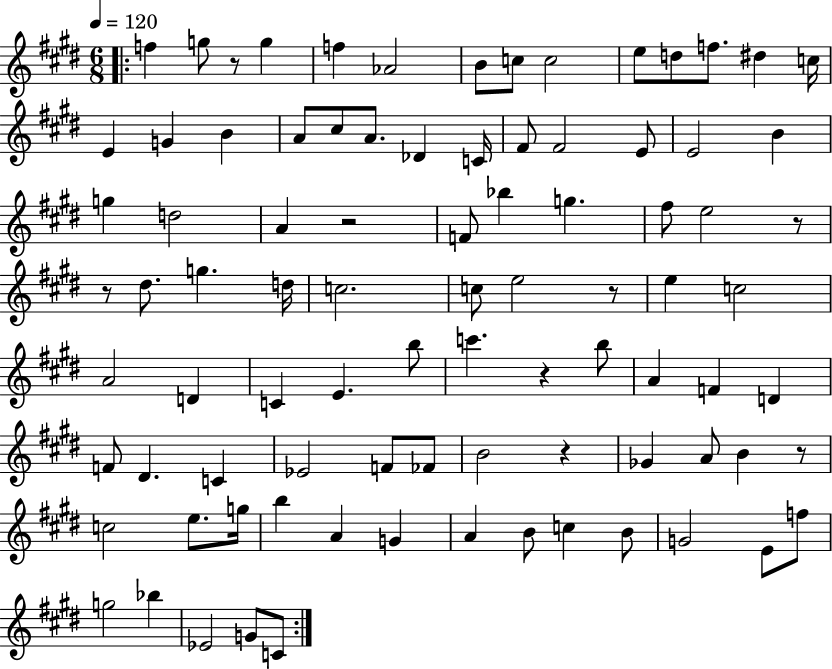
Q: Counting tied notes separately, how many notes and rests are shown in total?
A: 88